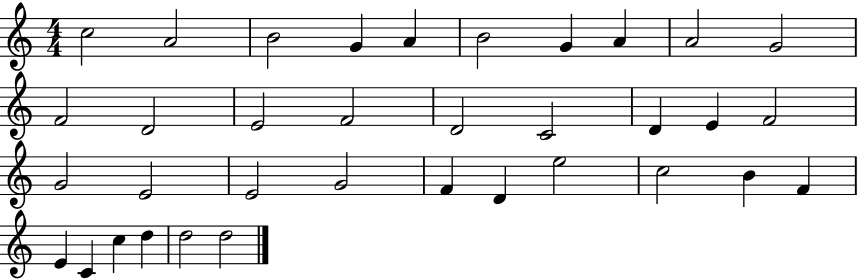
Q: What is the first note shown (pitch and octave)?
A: C5